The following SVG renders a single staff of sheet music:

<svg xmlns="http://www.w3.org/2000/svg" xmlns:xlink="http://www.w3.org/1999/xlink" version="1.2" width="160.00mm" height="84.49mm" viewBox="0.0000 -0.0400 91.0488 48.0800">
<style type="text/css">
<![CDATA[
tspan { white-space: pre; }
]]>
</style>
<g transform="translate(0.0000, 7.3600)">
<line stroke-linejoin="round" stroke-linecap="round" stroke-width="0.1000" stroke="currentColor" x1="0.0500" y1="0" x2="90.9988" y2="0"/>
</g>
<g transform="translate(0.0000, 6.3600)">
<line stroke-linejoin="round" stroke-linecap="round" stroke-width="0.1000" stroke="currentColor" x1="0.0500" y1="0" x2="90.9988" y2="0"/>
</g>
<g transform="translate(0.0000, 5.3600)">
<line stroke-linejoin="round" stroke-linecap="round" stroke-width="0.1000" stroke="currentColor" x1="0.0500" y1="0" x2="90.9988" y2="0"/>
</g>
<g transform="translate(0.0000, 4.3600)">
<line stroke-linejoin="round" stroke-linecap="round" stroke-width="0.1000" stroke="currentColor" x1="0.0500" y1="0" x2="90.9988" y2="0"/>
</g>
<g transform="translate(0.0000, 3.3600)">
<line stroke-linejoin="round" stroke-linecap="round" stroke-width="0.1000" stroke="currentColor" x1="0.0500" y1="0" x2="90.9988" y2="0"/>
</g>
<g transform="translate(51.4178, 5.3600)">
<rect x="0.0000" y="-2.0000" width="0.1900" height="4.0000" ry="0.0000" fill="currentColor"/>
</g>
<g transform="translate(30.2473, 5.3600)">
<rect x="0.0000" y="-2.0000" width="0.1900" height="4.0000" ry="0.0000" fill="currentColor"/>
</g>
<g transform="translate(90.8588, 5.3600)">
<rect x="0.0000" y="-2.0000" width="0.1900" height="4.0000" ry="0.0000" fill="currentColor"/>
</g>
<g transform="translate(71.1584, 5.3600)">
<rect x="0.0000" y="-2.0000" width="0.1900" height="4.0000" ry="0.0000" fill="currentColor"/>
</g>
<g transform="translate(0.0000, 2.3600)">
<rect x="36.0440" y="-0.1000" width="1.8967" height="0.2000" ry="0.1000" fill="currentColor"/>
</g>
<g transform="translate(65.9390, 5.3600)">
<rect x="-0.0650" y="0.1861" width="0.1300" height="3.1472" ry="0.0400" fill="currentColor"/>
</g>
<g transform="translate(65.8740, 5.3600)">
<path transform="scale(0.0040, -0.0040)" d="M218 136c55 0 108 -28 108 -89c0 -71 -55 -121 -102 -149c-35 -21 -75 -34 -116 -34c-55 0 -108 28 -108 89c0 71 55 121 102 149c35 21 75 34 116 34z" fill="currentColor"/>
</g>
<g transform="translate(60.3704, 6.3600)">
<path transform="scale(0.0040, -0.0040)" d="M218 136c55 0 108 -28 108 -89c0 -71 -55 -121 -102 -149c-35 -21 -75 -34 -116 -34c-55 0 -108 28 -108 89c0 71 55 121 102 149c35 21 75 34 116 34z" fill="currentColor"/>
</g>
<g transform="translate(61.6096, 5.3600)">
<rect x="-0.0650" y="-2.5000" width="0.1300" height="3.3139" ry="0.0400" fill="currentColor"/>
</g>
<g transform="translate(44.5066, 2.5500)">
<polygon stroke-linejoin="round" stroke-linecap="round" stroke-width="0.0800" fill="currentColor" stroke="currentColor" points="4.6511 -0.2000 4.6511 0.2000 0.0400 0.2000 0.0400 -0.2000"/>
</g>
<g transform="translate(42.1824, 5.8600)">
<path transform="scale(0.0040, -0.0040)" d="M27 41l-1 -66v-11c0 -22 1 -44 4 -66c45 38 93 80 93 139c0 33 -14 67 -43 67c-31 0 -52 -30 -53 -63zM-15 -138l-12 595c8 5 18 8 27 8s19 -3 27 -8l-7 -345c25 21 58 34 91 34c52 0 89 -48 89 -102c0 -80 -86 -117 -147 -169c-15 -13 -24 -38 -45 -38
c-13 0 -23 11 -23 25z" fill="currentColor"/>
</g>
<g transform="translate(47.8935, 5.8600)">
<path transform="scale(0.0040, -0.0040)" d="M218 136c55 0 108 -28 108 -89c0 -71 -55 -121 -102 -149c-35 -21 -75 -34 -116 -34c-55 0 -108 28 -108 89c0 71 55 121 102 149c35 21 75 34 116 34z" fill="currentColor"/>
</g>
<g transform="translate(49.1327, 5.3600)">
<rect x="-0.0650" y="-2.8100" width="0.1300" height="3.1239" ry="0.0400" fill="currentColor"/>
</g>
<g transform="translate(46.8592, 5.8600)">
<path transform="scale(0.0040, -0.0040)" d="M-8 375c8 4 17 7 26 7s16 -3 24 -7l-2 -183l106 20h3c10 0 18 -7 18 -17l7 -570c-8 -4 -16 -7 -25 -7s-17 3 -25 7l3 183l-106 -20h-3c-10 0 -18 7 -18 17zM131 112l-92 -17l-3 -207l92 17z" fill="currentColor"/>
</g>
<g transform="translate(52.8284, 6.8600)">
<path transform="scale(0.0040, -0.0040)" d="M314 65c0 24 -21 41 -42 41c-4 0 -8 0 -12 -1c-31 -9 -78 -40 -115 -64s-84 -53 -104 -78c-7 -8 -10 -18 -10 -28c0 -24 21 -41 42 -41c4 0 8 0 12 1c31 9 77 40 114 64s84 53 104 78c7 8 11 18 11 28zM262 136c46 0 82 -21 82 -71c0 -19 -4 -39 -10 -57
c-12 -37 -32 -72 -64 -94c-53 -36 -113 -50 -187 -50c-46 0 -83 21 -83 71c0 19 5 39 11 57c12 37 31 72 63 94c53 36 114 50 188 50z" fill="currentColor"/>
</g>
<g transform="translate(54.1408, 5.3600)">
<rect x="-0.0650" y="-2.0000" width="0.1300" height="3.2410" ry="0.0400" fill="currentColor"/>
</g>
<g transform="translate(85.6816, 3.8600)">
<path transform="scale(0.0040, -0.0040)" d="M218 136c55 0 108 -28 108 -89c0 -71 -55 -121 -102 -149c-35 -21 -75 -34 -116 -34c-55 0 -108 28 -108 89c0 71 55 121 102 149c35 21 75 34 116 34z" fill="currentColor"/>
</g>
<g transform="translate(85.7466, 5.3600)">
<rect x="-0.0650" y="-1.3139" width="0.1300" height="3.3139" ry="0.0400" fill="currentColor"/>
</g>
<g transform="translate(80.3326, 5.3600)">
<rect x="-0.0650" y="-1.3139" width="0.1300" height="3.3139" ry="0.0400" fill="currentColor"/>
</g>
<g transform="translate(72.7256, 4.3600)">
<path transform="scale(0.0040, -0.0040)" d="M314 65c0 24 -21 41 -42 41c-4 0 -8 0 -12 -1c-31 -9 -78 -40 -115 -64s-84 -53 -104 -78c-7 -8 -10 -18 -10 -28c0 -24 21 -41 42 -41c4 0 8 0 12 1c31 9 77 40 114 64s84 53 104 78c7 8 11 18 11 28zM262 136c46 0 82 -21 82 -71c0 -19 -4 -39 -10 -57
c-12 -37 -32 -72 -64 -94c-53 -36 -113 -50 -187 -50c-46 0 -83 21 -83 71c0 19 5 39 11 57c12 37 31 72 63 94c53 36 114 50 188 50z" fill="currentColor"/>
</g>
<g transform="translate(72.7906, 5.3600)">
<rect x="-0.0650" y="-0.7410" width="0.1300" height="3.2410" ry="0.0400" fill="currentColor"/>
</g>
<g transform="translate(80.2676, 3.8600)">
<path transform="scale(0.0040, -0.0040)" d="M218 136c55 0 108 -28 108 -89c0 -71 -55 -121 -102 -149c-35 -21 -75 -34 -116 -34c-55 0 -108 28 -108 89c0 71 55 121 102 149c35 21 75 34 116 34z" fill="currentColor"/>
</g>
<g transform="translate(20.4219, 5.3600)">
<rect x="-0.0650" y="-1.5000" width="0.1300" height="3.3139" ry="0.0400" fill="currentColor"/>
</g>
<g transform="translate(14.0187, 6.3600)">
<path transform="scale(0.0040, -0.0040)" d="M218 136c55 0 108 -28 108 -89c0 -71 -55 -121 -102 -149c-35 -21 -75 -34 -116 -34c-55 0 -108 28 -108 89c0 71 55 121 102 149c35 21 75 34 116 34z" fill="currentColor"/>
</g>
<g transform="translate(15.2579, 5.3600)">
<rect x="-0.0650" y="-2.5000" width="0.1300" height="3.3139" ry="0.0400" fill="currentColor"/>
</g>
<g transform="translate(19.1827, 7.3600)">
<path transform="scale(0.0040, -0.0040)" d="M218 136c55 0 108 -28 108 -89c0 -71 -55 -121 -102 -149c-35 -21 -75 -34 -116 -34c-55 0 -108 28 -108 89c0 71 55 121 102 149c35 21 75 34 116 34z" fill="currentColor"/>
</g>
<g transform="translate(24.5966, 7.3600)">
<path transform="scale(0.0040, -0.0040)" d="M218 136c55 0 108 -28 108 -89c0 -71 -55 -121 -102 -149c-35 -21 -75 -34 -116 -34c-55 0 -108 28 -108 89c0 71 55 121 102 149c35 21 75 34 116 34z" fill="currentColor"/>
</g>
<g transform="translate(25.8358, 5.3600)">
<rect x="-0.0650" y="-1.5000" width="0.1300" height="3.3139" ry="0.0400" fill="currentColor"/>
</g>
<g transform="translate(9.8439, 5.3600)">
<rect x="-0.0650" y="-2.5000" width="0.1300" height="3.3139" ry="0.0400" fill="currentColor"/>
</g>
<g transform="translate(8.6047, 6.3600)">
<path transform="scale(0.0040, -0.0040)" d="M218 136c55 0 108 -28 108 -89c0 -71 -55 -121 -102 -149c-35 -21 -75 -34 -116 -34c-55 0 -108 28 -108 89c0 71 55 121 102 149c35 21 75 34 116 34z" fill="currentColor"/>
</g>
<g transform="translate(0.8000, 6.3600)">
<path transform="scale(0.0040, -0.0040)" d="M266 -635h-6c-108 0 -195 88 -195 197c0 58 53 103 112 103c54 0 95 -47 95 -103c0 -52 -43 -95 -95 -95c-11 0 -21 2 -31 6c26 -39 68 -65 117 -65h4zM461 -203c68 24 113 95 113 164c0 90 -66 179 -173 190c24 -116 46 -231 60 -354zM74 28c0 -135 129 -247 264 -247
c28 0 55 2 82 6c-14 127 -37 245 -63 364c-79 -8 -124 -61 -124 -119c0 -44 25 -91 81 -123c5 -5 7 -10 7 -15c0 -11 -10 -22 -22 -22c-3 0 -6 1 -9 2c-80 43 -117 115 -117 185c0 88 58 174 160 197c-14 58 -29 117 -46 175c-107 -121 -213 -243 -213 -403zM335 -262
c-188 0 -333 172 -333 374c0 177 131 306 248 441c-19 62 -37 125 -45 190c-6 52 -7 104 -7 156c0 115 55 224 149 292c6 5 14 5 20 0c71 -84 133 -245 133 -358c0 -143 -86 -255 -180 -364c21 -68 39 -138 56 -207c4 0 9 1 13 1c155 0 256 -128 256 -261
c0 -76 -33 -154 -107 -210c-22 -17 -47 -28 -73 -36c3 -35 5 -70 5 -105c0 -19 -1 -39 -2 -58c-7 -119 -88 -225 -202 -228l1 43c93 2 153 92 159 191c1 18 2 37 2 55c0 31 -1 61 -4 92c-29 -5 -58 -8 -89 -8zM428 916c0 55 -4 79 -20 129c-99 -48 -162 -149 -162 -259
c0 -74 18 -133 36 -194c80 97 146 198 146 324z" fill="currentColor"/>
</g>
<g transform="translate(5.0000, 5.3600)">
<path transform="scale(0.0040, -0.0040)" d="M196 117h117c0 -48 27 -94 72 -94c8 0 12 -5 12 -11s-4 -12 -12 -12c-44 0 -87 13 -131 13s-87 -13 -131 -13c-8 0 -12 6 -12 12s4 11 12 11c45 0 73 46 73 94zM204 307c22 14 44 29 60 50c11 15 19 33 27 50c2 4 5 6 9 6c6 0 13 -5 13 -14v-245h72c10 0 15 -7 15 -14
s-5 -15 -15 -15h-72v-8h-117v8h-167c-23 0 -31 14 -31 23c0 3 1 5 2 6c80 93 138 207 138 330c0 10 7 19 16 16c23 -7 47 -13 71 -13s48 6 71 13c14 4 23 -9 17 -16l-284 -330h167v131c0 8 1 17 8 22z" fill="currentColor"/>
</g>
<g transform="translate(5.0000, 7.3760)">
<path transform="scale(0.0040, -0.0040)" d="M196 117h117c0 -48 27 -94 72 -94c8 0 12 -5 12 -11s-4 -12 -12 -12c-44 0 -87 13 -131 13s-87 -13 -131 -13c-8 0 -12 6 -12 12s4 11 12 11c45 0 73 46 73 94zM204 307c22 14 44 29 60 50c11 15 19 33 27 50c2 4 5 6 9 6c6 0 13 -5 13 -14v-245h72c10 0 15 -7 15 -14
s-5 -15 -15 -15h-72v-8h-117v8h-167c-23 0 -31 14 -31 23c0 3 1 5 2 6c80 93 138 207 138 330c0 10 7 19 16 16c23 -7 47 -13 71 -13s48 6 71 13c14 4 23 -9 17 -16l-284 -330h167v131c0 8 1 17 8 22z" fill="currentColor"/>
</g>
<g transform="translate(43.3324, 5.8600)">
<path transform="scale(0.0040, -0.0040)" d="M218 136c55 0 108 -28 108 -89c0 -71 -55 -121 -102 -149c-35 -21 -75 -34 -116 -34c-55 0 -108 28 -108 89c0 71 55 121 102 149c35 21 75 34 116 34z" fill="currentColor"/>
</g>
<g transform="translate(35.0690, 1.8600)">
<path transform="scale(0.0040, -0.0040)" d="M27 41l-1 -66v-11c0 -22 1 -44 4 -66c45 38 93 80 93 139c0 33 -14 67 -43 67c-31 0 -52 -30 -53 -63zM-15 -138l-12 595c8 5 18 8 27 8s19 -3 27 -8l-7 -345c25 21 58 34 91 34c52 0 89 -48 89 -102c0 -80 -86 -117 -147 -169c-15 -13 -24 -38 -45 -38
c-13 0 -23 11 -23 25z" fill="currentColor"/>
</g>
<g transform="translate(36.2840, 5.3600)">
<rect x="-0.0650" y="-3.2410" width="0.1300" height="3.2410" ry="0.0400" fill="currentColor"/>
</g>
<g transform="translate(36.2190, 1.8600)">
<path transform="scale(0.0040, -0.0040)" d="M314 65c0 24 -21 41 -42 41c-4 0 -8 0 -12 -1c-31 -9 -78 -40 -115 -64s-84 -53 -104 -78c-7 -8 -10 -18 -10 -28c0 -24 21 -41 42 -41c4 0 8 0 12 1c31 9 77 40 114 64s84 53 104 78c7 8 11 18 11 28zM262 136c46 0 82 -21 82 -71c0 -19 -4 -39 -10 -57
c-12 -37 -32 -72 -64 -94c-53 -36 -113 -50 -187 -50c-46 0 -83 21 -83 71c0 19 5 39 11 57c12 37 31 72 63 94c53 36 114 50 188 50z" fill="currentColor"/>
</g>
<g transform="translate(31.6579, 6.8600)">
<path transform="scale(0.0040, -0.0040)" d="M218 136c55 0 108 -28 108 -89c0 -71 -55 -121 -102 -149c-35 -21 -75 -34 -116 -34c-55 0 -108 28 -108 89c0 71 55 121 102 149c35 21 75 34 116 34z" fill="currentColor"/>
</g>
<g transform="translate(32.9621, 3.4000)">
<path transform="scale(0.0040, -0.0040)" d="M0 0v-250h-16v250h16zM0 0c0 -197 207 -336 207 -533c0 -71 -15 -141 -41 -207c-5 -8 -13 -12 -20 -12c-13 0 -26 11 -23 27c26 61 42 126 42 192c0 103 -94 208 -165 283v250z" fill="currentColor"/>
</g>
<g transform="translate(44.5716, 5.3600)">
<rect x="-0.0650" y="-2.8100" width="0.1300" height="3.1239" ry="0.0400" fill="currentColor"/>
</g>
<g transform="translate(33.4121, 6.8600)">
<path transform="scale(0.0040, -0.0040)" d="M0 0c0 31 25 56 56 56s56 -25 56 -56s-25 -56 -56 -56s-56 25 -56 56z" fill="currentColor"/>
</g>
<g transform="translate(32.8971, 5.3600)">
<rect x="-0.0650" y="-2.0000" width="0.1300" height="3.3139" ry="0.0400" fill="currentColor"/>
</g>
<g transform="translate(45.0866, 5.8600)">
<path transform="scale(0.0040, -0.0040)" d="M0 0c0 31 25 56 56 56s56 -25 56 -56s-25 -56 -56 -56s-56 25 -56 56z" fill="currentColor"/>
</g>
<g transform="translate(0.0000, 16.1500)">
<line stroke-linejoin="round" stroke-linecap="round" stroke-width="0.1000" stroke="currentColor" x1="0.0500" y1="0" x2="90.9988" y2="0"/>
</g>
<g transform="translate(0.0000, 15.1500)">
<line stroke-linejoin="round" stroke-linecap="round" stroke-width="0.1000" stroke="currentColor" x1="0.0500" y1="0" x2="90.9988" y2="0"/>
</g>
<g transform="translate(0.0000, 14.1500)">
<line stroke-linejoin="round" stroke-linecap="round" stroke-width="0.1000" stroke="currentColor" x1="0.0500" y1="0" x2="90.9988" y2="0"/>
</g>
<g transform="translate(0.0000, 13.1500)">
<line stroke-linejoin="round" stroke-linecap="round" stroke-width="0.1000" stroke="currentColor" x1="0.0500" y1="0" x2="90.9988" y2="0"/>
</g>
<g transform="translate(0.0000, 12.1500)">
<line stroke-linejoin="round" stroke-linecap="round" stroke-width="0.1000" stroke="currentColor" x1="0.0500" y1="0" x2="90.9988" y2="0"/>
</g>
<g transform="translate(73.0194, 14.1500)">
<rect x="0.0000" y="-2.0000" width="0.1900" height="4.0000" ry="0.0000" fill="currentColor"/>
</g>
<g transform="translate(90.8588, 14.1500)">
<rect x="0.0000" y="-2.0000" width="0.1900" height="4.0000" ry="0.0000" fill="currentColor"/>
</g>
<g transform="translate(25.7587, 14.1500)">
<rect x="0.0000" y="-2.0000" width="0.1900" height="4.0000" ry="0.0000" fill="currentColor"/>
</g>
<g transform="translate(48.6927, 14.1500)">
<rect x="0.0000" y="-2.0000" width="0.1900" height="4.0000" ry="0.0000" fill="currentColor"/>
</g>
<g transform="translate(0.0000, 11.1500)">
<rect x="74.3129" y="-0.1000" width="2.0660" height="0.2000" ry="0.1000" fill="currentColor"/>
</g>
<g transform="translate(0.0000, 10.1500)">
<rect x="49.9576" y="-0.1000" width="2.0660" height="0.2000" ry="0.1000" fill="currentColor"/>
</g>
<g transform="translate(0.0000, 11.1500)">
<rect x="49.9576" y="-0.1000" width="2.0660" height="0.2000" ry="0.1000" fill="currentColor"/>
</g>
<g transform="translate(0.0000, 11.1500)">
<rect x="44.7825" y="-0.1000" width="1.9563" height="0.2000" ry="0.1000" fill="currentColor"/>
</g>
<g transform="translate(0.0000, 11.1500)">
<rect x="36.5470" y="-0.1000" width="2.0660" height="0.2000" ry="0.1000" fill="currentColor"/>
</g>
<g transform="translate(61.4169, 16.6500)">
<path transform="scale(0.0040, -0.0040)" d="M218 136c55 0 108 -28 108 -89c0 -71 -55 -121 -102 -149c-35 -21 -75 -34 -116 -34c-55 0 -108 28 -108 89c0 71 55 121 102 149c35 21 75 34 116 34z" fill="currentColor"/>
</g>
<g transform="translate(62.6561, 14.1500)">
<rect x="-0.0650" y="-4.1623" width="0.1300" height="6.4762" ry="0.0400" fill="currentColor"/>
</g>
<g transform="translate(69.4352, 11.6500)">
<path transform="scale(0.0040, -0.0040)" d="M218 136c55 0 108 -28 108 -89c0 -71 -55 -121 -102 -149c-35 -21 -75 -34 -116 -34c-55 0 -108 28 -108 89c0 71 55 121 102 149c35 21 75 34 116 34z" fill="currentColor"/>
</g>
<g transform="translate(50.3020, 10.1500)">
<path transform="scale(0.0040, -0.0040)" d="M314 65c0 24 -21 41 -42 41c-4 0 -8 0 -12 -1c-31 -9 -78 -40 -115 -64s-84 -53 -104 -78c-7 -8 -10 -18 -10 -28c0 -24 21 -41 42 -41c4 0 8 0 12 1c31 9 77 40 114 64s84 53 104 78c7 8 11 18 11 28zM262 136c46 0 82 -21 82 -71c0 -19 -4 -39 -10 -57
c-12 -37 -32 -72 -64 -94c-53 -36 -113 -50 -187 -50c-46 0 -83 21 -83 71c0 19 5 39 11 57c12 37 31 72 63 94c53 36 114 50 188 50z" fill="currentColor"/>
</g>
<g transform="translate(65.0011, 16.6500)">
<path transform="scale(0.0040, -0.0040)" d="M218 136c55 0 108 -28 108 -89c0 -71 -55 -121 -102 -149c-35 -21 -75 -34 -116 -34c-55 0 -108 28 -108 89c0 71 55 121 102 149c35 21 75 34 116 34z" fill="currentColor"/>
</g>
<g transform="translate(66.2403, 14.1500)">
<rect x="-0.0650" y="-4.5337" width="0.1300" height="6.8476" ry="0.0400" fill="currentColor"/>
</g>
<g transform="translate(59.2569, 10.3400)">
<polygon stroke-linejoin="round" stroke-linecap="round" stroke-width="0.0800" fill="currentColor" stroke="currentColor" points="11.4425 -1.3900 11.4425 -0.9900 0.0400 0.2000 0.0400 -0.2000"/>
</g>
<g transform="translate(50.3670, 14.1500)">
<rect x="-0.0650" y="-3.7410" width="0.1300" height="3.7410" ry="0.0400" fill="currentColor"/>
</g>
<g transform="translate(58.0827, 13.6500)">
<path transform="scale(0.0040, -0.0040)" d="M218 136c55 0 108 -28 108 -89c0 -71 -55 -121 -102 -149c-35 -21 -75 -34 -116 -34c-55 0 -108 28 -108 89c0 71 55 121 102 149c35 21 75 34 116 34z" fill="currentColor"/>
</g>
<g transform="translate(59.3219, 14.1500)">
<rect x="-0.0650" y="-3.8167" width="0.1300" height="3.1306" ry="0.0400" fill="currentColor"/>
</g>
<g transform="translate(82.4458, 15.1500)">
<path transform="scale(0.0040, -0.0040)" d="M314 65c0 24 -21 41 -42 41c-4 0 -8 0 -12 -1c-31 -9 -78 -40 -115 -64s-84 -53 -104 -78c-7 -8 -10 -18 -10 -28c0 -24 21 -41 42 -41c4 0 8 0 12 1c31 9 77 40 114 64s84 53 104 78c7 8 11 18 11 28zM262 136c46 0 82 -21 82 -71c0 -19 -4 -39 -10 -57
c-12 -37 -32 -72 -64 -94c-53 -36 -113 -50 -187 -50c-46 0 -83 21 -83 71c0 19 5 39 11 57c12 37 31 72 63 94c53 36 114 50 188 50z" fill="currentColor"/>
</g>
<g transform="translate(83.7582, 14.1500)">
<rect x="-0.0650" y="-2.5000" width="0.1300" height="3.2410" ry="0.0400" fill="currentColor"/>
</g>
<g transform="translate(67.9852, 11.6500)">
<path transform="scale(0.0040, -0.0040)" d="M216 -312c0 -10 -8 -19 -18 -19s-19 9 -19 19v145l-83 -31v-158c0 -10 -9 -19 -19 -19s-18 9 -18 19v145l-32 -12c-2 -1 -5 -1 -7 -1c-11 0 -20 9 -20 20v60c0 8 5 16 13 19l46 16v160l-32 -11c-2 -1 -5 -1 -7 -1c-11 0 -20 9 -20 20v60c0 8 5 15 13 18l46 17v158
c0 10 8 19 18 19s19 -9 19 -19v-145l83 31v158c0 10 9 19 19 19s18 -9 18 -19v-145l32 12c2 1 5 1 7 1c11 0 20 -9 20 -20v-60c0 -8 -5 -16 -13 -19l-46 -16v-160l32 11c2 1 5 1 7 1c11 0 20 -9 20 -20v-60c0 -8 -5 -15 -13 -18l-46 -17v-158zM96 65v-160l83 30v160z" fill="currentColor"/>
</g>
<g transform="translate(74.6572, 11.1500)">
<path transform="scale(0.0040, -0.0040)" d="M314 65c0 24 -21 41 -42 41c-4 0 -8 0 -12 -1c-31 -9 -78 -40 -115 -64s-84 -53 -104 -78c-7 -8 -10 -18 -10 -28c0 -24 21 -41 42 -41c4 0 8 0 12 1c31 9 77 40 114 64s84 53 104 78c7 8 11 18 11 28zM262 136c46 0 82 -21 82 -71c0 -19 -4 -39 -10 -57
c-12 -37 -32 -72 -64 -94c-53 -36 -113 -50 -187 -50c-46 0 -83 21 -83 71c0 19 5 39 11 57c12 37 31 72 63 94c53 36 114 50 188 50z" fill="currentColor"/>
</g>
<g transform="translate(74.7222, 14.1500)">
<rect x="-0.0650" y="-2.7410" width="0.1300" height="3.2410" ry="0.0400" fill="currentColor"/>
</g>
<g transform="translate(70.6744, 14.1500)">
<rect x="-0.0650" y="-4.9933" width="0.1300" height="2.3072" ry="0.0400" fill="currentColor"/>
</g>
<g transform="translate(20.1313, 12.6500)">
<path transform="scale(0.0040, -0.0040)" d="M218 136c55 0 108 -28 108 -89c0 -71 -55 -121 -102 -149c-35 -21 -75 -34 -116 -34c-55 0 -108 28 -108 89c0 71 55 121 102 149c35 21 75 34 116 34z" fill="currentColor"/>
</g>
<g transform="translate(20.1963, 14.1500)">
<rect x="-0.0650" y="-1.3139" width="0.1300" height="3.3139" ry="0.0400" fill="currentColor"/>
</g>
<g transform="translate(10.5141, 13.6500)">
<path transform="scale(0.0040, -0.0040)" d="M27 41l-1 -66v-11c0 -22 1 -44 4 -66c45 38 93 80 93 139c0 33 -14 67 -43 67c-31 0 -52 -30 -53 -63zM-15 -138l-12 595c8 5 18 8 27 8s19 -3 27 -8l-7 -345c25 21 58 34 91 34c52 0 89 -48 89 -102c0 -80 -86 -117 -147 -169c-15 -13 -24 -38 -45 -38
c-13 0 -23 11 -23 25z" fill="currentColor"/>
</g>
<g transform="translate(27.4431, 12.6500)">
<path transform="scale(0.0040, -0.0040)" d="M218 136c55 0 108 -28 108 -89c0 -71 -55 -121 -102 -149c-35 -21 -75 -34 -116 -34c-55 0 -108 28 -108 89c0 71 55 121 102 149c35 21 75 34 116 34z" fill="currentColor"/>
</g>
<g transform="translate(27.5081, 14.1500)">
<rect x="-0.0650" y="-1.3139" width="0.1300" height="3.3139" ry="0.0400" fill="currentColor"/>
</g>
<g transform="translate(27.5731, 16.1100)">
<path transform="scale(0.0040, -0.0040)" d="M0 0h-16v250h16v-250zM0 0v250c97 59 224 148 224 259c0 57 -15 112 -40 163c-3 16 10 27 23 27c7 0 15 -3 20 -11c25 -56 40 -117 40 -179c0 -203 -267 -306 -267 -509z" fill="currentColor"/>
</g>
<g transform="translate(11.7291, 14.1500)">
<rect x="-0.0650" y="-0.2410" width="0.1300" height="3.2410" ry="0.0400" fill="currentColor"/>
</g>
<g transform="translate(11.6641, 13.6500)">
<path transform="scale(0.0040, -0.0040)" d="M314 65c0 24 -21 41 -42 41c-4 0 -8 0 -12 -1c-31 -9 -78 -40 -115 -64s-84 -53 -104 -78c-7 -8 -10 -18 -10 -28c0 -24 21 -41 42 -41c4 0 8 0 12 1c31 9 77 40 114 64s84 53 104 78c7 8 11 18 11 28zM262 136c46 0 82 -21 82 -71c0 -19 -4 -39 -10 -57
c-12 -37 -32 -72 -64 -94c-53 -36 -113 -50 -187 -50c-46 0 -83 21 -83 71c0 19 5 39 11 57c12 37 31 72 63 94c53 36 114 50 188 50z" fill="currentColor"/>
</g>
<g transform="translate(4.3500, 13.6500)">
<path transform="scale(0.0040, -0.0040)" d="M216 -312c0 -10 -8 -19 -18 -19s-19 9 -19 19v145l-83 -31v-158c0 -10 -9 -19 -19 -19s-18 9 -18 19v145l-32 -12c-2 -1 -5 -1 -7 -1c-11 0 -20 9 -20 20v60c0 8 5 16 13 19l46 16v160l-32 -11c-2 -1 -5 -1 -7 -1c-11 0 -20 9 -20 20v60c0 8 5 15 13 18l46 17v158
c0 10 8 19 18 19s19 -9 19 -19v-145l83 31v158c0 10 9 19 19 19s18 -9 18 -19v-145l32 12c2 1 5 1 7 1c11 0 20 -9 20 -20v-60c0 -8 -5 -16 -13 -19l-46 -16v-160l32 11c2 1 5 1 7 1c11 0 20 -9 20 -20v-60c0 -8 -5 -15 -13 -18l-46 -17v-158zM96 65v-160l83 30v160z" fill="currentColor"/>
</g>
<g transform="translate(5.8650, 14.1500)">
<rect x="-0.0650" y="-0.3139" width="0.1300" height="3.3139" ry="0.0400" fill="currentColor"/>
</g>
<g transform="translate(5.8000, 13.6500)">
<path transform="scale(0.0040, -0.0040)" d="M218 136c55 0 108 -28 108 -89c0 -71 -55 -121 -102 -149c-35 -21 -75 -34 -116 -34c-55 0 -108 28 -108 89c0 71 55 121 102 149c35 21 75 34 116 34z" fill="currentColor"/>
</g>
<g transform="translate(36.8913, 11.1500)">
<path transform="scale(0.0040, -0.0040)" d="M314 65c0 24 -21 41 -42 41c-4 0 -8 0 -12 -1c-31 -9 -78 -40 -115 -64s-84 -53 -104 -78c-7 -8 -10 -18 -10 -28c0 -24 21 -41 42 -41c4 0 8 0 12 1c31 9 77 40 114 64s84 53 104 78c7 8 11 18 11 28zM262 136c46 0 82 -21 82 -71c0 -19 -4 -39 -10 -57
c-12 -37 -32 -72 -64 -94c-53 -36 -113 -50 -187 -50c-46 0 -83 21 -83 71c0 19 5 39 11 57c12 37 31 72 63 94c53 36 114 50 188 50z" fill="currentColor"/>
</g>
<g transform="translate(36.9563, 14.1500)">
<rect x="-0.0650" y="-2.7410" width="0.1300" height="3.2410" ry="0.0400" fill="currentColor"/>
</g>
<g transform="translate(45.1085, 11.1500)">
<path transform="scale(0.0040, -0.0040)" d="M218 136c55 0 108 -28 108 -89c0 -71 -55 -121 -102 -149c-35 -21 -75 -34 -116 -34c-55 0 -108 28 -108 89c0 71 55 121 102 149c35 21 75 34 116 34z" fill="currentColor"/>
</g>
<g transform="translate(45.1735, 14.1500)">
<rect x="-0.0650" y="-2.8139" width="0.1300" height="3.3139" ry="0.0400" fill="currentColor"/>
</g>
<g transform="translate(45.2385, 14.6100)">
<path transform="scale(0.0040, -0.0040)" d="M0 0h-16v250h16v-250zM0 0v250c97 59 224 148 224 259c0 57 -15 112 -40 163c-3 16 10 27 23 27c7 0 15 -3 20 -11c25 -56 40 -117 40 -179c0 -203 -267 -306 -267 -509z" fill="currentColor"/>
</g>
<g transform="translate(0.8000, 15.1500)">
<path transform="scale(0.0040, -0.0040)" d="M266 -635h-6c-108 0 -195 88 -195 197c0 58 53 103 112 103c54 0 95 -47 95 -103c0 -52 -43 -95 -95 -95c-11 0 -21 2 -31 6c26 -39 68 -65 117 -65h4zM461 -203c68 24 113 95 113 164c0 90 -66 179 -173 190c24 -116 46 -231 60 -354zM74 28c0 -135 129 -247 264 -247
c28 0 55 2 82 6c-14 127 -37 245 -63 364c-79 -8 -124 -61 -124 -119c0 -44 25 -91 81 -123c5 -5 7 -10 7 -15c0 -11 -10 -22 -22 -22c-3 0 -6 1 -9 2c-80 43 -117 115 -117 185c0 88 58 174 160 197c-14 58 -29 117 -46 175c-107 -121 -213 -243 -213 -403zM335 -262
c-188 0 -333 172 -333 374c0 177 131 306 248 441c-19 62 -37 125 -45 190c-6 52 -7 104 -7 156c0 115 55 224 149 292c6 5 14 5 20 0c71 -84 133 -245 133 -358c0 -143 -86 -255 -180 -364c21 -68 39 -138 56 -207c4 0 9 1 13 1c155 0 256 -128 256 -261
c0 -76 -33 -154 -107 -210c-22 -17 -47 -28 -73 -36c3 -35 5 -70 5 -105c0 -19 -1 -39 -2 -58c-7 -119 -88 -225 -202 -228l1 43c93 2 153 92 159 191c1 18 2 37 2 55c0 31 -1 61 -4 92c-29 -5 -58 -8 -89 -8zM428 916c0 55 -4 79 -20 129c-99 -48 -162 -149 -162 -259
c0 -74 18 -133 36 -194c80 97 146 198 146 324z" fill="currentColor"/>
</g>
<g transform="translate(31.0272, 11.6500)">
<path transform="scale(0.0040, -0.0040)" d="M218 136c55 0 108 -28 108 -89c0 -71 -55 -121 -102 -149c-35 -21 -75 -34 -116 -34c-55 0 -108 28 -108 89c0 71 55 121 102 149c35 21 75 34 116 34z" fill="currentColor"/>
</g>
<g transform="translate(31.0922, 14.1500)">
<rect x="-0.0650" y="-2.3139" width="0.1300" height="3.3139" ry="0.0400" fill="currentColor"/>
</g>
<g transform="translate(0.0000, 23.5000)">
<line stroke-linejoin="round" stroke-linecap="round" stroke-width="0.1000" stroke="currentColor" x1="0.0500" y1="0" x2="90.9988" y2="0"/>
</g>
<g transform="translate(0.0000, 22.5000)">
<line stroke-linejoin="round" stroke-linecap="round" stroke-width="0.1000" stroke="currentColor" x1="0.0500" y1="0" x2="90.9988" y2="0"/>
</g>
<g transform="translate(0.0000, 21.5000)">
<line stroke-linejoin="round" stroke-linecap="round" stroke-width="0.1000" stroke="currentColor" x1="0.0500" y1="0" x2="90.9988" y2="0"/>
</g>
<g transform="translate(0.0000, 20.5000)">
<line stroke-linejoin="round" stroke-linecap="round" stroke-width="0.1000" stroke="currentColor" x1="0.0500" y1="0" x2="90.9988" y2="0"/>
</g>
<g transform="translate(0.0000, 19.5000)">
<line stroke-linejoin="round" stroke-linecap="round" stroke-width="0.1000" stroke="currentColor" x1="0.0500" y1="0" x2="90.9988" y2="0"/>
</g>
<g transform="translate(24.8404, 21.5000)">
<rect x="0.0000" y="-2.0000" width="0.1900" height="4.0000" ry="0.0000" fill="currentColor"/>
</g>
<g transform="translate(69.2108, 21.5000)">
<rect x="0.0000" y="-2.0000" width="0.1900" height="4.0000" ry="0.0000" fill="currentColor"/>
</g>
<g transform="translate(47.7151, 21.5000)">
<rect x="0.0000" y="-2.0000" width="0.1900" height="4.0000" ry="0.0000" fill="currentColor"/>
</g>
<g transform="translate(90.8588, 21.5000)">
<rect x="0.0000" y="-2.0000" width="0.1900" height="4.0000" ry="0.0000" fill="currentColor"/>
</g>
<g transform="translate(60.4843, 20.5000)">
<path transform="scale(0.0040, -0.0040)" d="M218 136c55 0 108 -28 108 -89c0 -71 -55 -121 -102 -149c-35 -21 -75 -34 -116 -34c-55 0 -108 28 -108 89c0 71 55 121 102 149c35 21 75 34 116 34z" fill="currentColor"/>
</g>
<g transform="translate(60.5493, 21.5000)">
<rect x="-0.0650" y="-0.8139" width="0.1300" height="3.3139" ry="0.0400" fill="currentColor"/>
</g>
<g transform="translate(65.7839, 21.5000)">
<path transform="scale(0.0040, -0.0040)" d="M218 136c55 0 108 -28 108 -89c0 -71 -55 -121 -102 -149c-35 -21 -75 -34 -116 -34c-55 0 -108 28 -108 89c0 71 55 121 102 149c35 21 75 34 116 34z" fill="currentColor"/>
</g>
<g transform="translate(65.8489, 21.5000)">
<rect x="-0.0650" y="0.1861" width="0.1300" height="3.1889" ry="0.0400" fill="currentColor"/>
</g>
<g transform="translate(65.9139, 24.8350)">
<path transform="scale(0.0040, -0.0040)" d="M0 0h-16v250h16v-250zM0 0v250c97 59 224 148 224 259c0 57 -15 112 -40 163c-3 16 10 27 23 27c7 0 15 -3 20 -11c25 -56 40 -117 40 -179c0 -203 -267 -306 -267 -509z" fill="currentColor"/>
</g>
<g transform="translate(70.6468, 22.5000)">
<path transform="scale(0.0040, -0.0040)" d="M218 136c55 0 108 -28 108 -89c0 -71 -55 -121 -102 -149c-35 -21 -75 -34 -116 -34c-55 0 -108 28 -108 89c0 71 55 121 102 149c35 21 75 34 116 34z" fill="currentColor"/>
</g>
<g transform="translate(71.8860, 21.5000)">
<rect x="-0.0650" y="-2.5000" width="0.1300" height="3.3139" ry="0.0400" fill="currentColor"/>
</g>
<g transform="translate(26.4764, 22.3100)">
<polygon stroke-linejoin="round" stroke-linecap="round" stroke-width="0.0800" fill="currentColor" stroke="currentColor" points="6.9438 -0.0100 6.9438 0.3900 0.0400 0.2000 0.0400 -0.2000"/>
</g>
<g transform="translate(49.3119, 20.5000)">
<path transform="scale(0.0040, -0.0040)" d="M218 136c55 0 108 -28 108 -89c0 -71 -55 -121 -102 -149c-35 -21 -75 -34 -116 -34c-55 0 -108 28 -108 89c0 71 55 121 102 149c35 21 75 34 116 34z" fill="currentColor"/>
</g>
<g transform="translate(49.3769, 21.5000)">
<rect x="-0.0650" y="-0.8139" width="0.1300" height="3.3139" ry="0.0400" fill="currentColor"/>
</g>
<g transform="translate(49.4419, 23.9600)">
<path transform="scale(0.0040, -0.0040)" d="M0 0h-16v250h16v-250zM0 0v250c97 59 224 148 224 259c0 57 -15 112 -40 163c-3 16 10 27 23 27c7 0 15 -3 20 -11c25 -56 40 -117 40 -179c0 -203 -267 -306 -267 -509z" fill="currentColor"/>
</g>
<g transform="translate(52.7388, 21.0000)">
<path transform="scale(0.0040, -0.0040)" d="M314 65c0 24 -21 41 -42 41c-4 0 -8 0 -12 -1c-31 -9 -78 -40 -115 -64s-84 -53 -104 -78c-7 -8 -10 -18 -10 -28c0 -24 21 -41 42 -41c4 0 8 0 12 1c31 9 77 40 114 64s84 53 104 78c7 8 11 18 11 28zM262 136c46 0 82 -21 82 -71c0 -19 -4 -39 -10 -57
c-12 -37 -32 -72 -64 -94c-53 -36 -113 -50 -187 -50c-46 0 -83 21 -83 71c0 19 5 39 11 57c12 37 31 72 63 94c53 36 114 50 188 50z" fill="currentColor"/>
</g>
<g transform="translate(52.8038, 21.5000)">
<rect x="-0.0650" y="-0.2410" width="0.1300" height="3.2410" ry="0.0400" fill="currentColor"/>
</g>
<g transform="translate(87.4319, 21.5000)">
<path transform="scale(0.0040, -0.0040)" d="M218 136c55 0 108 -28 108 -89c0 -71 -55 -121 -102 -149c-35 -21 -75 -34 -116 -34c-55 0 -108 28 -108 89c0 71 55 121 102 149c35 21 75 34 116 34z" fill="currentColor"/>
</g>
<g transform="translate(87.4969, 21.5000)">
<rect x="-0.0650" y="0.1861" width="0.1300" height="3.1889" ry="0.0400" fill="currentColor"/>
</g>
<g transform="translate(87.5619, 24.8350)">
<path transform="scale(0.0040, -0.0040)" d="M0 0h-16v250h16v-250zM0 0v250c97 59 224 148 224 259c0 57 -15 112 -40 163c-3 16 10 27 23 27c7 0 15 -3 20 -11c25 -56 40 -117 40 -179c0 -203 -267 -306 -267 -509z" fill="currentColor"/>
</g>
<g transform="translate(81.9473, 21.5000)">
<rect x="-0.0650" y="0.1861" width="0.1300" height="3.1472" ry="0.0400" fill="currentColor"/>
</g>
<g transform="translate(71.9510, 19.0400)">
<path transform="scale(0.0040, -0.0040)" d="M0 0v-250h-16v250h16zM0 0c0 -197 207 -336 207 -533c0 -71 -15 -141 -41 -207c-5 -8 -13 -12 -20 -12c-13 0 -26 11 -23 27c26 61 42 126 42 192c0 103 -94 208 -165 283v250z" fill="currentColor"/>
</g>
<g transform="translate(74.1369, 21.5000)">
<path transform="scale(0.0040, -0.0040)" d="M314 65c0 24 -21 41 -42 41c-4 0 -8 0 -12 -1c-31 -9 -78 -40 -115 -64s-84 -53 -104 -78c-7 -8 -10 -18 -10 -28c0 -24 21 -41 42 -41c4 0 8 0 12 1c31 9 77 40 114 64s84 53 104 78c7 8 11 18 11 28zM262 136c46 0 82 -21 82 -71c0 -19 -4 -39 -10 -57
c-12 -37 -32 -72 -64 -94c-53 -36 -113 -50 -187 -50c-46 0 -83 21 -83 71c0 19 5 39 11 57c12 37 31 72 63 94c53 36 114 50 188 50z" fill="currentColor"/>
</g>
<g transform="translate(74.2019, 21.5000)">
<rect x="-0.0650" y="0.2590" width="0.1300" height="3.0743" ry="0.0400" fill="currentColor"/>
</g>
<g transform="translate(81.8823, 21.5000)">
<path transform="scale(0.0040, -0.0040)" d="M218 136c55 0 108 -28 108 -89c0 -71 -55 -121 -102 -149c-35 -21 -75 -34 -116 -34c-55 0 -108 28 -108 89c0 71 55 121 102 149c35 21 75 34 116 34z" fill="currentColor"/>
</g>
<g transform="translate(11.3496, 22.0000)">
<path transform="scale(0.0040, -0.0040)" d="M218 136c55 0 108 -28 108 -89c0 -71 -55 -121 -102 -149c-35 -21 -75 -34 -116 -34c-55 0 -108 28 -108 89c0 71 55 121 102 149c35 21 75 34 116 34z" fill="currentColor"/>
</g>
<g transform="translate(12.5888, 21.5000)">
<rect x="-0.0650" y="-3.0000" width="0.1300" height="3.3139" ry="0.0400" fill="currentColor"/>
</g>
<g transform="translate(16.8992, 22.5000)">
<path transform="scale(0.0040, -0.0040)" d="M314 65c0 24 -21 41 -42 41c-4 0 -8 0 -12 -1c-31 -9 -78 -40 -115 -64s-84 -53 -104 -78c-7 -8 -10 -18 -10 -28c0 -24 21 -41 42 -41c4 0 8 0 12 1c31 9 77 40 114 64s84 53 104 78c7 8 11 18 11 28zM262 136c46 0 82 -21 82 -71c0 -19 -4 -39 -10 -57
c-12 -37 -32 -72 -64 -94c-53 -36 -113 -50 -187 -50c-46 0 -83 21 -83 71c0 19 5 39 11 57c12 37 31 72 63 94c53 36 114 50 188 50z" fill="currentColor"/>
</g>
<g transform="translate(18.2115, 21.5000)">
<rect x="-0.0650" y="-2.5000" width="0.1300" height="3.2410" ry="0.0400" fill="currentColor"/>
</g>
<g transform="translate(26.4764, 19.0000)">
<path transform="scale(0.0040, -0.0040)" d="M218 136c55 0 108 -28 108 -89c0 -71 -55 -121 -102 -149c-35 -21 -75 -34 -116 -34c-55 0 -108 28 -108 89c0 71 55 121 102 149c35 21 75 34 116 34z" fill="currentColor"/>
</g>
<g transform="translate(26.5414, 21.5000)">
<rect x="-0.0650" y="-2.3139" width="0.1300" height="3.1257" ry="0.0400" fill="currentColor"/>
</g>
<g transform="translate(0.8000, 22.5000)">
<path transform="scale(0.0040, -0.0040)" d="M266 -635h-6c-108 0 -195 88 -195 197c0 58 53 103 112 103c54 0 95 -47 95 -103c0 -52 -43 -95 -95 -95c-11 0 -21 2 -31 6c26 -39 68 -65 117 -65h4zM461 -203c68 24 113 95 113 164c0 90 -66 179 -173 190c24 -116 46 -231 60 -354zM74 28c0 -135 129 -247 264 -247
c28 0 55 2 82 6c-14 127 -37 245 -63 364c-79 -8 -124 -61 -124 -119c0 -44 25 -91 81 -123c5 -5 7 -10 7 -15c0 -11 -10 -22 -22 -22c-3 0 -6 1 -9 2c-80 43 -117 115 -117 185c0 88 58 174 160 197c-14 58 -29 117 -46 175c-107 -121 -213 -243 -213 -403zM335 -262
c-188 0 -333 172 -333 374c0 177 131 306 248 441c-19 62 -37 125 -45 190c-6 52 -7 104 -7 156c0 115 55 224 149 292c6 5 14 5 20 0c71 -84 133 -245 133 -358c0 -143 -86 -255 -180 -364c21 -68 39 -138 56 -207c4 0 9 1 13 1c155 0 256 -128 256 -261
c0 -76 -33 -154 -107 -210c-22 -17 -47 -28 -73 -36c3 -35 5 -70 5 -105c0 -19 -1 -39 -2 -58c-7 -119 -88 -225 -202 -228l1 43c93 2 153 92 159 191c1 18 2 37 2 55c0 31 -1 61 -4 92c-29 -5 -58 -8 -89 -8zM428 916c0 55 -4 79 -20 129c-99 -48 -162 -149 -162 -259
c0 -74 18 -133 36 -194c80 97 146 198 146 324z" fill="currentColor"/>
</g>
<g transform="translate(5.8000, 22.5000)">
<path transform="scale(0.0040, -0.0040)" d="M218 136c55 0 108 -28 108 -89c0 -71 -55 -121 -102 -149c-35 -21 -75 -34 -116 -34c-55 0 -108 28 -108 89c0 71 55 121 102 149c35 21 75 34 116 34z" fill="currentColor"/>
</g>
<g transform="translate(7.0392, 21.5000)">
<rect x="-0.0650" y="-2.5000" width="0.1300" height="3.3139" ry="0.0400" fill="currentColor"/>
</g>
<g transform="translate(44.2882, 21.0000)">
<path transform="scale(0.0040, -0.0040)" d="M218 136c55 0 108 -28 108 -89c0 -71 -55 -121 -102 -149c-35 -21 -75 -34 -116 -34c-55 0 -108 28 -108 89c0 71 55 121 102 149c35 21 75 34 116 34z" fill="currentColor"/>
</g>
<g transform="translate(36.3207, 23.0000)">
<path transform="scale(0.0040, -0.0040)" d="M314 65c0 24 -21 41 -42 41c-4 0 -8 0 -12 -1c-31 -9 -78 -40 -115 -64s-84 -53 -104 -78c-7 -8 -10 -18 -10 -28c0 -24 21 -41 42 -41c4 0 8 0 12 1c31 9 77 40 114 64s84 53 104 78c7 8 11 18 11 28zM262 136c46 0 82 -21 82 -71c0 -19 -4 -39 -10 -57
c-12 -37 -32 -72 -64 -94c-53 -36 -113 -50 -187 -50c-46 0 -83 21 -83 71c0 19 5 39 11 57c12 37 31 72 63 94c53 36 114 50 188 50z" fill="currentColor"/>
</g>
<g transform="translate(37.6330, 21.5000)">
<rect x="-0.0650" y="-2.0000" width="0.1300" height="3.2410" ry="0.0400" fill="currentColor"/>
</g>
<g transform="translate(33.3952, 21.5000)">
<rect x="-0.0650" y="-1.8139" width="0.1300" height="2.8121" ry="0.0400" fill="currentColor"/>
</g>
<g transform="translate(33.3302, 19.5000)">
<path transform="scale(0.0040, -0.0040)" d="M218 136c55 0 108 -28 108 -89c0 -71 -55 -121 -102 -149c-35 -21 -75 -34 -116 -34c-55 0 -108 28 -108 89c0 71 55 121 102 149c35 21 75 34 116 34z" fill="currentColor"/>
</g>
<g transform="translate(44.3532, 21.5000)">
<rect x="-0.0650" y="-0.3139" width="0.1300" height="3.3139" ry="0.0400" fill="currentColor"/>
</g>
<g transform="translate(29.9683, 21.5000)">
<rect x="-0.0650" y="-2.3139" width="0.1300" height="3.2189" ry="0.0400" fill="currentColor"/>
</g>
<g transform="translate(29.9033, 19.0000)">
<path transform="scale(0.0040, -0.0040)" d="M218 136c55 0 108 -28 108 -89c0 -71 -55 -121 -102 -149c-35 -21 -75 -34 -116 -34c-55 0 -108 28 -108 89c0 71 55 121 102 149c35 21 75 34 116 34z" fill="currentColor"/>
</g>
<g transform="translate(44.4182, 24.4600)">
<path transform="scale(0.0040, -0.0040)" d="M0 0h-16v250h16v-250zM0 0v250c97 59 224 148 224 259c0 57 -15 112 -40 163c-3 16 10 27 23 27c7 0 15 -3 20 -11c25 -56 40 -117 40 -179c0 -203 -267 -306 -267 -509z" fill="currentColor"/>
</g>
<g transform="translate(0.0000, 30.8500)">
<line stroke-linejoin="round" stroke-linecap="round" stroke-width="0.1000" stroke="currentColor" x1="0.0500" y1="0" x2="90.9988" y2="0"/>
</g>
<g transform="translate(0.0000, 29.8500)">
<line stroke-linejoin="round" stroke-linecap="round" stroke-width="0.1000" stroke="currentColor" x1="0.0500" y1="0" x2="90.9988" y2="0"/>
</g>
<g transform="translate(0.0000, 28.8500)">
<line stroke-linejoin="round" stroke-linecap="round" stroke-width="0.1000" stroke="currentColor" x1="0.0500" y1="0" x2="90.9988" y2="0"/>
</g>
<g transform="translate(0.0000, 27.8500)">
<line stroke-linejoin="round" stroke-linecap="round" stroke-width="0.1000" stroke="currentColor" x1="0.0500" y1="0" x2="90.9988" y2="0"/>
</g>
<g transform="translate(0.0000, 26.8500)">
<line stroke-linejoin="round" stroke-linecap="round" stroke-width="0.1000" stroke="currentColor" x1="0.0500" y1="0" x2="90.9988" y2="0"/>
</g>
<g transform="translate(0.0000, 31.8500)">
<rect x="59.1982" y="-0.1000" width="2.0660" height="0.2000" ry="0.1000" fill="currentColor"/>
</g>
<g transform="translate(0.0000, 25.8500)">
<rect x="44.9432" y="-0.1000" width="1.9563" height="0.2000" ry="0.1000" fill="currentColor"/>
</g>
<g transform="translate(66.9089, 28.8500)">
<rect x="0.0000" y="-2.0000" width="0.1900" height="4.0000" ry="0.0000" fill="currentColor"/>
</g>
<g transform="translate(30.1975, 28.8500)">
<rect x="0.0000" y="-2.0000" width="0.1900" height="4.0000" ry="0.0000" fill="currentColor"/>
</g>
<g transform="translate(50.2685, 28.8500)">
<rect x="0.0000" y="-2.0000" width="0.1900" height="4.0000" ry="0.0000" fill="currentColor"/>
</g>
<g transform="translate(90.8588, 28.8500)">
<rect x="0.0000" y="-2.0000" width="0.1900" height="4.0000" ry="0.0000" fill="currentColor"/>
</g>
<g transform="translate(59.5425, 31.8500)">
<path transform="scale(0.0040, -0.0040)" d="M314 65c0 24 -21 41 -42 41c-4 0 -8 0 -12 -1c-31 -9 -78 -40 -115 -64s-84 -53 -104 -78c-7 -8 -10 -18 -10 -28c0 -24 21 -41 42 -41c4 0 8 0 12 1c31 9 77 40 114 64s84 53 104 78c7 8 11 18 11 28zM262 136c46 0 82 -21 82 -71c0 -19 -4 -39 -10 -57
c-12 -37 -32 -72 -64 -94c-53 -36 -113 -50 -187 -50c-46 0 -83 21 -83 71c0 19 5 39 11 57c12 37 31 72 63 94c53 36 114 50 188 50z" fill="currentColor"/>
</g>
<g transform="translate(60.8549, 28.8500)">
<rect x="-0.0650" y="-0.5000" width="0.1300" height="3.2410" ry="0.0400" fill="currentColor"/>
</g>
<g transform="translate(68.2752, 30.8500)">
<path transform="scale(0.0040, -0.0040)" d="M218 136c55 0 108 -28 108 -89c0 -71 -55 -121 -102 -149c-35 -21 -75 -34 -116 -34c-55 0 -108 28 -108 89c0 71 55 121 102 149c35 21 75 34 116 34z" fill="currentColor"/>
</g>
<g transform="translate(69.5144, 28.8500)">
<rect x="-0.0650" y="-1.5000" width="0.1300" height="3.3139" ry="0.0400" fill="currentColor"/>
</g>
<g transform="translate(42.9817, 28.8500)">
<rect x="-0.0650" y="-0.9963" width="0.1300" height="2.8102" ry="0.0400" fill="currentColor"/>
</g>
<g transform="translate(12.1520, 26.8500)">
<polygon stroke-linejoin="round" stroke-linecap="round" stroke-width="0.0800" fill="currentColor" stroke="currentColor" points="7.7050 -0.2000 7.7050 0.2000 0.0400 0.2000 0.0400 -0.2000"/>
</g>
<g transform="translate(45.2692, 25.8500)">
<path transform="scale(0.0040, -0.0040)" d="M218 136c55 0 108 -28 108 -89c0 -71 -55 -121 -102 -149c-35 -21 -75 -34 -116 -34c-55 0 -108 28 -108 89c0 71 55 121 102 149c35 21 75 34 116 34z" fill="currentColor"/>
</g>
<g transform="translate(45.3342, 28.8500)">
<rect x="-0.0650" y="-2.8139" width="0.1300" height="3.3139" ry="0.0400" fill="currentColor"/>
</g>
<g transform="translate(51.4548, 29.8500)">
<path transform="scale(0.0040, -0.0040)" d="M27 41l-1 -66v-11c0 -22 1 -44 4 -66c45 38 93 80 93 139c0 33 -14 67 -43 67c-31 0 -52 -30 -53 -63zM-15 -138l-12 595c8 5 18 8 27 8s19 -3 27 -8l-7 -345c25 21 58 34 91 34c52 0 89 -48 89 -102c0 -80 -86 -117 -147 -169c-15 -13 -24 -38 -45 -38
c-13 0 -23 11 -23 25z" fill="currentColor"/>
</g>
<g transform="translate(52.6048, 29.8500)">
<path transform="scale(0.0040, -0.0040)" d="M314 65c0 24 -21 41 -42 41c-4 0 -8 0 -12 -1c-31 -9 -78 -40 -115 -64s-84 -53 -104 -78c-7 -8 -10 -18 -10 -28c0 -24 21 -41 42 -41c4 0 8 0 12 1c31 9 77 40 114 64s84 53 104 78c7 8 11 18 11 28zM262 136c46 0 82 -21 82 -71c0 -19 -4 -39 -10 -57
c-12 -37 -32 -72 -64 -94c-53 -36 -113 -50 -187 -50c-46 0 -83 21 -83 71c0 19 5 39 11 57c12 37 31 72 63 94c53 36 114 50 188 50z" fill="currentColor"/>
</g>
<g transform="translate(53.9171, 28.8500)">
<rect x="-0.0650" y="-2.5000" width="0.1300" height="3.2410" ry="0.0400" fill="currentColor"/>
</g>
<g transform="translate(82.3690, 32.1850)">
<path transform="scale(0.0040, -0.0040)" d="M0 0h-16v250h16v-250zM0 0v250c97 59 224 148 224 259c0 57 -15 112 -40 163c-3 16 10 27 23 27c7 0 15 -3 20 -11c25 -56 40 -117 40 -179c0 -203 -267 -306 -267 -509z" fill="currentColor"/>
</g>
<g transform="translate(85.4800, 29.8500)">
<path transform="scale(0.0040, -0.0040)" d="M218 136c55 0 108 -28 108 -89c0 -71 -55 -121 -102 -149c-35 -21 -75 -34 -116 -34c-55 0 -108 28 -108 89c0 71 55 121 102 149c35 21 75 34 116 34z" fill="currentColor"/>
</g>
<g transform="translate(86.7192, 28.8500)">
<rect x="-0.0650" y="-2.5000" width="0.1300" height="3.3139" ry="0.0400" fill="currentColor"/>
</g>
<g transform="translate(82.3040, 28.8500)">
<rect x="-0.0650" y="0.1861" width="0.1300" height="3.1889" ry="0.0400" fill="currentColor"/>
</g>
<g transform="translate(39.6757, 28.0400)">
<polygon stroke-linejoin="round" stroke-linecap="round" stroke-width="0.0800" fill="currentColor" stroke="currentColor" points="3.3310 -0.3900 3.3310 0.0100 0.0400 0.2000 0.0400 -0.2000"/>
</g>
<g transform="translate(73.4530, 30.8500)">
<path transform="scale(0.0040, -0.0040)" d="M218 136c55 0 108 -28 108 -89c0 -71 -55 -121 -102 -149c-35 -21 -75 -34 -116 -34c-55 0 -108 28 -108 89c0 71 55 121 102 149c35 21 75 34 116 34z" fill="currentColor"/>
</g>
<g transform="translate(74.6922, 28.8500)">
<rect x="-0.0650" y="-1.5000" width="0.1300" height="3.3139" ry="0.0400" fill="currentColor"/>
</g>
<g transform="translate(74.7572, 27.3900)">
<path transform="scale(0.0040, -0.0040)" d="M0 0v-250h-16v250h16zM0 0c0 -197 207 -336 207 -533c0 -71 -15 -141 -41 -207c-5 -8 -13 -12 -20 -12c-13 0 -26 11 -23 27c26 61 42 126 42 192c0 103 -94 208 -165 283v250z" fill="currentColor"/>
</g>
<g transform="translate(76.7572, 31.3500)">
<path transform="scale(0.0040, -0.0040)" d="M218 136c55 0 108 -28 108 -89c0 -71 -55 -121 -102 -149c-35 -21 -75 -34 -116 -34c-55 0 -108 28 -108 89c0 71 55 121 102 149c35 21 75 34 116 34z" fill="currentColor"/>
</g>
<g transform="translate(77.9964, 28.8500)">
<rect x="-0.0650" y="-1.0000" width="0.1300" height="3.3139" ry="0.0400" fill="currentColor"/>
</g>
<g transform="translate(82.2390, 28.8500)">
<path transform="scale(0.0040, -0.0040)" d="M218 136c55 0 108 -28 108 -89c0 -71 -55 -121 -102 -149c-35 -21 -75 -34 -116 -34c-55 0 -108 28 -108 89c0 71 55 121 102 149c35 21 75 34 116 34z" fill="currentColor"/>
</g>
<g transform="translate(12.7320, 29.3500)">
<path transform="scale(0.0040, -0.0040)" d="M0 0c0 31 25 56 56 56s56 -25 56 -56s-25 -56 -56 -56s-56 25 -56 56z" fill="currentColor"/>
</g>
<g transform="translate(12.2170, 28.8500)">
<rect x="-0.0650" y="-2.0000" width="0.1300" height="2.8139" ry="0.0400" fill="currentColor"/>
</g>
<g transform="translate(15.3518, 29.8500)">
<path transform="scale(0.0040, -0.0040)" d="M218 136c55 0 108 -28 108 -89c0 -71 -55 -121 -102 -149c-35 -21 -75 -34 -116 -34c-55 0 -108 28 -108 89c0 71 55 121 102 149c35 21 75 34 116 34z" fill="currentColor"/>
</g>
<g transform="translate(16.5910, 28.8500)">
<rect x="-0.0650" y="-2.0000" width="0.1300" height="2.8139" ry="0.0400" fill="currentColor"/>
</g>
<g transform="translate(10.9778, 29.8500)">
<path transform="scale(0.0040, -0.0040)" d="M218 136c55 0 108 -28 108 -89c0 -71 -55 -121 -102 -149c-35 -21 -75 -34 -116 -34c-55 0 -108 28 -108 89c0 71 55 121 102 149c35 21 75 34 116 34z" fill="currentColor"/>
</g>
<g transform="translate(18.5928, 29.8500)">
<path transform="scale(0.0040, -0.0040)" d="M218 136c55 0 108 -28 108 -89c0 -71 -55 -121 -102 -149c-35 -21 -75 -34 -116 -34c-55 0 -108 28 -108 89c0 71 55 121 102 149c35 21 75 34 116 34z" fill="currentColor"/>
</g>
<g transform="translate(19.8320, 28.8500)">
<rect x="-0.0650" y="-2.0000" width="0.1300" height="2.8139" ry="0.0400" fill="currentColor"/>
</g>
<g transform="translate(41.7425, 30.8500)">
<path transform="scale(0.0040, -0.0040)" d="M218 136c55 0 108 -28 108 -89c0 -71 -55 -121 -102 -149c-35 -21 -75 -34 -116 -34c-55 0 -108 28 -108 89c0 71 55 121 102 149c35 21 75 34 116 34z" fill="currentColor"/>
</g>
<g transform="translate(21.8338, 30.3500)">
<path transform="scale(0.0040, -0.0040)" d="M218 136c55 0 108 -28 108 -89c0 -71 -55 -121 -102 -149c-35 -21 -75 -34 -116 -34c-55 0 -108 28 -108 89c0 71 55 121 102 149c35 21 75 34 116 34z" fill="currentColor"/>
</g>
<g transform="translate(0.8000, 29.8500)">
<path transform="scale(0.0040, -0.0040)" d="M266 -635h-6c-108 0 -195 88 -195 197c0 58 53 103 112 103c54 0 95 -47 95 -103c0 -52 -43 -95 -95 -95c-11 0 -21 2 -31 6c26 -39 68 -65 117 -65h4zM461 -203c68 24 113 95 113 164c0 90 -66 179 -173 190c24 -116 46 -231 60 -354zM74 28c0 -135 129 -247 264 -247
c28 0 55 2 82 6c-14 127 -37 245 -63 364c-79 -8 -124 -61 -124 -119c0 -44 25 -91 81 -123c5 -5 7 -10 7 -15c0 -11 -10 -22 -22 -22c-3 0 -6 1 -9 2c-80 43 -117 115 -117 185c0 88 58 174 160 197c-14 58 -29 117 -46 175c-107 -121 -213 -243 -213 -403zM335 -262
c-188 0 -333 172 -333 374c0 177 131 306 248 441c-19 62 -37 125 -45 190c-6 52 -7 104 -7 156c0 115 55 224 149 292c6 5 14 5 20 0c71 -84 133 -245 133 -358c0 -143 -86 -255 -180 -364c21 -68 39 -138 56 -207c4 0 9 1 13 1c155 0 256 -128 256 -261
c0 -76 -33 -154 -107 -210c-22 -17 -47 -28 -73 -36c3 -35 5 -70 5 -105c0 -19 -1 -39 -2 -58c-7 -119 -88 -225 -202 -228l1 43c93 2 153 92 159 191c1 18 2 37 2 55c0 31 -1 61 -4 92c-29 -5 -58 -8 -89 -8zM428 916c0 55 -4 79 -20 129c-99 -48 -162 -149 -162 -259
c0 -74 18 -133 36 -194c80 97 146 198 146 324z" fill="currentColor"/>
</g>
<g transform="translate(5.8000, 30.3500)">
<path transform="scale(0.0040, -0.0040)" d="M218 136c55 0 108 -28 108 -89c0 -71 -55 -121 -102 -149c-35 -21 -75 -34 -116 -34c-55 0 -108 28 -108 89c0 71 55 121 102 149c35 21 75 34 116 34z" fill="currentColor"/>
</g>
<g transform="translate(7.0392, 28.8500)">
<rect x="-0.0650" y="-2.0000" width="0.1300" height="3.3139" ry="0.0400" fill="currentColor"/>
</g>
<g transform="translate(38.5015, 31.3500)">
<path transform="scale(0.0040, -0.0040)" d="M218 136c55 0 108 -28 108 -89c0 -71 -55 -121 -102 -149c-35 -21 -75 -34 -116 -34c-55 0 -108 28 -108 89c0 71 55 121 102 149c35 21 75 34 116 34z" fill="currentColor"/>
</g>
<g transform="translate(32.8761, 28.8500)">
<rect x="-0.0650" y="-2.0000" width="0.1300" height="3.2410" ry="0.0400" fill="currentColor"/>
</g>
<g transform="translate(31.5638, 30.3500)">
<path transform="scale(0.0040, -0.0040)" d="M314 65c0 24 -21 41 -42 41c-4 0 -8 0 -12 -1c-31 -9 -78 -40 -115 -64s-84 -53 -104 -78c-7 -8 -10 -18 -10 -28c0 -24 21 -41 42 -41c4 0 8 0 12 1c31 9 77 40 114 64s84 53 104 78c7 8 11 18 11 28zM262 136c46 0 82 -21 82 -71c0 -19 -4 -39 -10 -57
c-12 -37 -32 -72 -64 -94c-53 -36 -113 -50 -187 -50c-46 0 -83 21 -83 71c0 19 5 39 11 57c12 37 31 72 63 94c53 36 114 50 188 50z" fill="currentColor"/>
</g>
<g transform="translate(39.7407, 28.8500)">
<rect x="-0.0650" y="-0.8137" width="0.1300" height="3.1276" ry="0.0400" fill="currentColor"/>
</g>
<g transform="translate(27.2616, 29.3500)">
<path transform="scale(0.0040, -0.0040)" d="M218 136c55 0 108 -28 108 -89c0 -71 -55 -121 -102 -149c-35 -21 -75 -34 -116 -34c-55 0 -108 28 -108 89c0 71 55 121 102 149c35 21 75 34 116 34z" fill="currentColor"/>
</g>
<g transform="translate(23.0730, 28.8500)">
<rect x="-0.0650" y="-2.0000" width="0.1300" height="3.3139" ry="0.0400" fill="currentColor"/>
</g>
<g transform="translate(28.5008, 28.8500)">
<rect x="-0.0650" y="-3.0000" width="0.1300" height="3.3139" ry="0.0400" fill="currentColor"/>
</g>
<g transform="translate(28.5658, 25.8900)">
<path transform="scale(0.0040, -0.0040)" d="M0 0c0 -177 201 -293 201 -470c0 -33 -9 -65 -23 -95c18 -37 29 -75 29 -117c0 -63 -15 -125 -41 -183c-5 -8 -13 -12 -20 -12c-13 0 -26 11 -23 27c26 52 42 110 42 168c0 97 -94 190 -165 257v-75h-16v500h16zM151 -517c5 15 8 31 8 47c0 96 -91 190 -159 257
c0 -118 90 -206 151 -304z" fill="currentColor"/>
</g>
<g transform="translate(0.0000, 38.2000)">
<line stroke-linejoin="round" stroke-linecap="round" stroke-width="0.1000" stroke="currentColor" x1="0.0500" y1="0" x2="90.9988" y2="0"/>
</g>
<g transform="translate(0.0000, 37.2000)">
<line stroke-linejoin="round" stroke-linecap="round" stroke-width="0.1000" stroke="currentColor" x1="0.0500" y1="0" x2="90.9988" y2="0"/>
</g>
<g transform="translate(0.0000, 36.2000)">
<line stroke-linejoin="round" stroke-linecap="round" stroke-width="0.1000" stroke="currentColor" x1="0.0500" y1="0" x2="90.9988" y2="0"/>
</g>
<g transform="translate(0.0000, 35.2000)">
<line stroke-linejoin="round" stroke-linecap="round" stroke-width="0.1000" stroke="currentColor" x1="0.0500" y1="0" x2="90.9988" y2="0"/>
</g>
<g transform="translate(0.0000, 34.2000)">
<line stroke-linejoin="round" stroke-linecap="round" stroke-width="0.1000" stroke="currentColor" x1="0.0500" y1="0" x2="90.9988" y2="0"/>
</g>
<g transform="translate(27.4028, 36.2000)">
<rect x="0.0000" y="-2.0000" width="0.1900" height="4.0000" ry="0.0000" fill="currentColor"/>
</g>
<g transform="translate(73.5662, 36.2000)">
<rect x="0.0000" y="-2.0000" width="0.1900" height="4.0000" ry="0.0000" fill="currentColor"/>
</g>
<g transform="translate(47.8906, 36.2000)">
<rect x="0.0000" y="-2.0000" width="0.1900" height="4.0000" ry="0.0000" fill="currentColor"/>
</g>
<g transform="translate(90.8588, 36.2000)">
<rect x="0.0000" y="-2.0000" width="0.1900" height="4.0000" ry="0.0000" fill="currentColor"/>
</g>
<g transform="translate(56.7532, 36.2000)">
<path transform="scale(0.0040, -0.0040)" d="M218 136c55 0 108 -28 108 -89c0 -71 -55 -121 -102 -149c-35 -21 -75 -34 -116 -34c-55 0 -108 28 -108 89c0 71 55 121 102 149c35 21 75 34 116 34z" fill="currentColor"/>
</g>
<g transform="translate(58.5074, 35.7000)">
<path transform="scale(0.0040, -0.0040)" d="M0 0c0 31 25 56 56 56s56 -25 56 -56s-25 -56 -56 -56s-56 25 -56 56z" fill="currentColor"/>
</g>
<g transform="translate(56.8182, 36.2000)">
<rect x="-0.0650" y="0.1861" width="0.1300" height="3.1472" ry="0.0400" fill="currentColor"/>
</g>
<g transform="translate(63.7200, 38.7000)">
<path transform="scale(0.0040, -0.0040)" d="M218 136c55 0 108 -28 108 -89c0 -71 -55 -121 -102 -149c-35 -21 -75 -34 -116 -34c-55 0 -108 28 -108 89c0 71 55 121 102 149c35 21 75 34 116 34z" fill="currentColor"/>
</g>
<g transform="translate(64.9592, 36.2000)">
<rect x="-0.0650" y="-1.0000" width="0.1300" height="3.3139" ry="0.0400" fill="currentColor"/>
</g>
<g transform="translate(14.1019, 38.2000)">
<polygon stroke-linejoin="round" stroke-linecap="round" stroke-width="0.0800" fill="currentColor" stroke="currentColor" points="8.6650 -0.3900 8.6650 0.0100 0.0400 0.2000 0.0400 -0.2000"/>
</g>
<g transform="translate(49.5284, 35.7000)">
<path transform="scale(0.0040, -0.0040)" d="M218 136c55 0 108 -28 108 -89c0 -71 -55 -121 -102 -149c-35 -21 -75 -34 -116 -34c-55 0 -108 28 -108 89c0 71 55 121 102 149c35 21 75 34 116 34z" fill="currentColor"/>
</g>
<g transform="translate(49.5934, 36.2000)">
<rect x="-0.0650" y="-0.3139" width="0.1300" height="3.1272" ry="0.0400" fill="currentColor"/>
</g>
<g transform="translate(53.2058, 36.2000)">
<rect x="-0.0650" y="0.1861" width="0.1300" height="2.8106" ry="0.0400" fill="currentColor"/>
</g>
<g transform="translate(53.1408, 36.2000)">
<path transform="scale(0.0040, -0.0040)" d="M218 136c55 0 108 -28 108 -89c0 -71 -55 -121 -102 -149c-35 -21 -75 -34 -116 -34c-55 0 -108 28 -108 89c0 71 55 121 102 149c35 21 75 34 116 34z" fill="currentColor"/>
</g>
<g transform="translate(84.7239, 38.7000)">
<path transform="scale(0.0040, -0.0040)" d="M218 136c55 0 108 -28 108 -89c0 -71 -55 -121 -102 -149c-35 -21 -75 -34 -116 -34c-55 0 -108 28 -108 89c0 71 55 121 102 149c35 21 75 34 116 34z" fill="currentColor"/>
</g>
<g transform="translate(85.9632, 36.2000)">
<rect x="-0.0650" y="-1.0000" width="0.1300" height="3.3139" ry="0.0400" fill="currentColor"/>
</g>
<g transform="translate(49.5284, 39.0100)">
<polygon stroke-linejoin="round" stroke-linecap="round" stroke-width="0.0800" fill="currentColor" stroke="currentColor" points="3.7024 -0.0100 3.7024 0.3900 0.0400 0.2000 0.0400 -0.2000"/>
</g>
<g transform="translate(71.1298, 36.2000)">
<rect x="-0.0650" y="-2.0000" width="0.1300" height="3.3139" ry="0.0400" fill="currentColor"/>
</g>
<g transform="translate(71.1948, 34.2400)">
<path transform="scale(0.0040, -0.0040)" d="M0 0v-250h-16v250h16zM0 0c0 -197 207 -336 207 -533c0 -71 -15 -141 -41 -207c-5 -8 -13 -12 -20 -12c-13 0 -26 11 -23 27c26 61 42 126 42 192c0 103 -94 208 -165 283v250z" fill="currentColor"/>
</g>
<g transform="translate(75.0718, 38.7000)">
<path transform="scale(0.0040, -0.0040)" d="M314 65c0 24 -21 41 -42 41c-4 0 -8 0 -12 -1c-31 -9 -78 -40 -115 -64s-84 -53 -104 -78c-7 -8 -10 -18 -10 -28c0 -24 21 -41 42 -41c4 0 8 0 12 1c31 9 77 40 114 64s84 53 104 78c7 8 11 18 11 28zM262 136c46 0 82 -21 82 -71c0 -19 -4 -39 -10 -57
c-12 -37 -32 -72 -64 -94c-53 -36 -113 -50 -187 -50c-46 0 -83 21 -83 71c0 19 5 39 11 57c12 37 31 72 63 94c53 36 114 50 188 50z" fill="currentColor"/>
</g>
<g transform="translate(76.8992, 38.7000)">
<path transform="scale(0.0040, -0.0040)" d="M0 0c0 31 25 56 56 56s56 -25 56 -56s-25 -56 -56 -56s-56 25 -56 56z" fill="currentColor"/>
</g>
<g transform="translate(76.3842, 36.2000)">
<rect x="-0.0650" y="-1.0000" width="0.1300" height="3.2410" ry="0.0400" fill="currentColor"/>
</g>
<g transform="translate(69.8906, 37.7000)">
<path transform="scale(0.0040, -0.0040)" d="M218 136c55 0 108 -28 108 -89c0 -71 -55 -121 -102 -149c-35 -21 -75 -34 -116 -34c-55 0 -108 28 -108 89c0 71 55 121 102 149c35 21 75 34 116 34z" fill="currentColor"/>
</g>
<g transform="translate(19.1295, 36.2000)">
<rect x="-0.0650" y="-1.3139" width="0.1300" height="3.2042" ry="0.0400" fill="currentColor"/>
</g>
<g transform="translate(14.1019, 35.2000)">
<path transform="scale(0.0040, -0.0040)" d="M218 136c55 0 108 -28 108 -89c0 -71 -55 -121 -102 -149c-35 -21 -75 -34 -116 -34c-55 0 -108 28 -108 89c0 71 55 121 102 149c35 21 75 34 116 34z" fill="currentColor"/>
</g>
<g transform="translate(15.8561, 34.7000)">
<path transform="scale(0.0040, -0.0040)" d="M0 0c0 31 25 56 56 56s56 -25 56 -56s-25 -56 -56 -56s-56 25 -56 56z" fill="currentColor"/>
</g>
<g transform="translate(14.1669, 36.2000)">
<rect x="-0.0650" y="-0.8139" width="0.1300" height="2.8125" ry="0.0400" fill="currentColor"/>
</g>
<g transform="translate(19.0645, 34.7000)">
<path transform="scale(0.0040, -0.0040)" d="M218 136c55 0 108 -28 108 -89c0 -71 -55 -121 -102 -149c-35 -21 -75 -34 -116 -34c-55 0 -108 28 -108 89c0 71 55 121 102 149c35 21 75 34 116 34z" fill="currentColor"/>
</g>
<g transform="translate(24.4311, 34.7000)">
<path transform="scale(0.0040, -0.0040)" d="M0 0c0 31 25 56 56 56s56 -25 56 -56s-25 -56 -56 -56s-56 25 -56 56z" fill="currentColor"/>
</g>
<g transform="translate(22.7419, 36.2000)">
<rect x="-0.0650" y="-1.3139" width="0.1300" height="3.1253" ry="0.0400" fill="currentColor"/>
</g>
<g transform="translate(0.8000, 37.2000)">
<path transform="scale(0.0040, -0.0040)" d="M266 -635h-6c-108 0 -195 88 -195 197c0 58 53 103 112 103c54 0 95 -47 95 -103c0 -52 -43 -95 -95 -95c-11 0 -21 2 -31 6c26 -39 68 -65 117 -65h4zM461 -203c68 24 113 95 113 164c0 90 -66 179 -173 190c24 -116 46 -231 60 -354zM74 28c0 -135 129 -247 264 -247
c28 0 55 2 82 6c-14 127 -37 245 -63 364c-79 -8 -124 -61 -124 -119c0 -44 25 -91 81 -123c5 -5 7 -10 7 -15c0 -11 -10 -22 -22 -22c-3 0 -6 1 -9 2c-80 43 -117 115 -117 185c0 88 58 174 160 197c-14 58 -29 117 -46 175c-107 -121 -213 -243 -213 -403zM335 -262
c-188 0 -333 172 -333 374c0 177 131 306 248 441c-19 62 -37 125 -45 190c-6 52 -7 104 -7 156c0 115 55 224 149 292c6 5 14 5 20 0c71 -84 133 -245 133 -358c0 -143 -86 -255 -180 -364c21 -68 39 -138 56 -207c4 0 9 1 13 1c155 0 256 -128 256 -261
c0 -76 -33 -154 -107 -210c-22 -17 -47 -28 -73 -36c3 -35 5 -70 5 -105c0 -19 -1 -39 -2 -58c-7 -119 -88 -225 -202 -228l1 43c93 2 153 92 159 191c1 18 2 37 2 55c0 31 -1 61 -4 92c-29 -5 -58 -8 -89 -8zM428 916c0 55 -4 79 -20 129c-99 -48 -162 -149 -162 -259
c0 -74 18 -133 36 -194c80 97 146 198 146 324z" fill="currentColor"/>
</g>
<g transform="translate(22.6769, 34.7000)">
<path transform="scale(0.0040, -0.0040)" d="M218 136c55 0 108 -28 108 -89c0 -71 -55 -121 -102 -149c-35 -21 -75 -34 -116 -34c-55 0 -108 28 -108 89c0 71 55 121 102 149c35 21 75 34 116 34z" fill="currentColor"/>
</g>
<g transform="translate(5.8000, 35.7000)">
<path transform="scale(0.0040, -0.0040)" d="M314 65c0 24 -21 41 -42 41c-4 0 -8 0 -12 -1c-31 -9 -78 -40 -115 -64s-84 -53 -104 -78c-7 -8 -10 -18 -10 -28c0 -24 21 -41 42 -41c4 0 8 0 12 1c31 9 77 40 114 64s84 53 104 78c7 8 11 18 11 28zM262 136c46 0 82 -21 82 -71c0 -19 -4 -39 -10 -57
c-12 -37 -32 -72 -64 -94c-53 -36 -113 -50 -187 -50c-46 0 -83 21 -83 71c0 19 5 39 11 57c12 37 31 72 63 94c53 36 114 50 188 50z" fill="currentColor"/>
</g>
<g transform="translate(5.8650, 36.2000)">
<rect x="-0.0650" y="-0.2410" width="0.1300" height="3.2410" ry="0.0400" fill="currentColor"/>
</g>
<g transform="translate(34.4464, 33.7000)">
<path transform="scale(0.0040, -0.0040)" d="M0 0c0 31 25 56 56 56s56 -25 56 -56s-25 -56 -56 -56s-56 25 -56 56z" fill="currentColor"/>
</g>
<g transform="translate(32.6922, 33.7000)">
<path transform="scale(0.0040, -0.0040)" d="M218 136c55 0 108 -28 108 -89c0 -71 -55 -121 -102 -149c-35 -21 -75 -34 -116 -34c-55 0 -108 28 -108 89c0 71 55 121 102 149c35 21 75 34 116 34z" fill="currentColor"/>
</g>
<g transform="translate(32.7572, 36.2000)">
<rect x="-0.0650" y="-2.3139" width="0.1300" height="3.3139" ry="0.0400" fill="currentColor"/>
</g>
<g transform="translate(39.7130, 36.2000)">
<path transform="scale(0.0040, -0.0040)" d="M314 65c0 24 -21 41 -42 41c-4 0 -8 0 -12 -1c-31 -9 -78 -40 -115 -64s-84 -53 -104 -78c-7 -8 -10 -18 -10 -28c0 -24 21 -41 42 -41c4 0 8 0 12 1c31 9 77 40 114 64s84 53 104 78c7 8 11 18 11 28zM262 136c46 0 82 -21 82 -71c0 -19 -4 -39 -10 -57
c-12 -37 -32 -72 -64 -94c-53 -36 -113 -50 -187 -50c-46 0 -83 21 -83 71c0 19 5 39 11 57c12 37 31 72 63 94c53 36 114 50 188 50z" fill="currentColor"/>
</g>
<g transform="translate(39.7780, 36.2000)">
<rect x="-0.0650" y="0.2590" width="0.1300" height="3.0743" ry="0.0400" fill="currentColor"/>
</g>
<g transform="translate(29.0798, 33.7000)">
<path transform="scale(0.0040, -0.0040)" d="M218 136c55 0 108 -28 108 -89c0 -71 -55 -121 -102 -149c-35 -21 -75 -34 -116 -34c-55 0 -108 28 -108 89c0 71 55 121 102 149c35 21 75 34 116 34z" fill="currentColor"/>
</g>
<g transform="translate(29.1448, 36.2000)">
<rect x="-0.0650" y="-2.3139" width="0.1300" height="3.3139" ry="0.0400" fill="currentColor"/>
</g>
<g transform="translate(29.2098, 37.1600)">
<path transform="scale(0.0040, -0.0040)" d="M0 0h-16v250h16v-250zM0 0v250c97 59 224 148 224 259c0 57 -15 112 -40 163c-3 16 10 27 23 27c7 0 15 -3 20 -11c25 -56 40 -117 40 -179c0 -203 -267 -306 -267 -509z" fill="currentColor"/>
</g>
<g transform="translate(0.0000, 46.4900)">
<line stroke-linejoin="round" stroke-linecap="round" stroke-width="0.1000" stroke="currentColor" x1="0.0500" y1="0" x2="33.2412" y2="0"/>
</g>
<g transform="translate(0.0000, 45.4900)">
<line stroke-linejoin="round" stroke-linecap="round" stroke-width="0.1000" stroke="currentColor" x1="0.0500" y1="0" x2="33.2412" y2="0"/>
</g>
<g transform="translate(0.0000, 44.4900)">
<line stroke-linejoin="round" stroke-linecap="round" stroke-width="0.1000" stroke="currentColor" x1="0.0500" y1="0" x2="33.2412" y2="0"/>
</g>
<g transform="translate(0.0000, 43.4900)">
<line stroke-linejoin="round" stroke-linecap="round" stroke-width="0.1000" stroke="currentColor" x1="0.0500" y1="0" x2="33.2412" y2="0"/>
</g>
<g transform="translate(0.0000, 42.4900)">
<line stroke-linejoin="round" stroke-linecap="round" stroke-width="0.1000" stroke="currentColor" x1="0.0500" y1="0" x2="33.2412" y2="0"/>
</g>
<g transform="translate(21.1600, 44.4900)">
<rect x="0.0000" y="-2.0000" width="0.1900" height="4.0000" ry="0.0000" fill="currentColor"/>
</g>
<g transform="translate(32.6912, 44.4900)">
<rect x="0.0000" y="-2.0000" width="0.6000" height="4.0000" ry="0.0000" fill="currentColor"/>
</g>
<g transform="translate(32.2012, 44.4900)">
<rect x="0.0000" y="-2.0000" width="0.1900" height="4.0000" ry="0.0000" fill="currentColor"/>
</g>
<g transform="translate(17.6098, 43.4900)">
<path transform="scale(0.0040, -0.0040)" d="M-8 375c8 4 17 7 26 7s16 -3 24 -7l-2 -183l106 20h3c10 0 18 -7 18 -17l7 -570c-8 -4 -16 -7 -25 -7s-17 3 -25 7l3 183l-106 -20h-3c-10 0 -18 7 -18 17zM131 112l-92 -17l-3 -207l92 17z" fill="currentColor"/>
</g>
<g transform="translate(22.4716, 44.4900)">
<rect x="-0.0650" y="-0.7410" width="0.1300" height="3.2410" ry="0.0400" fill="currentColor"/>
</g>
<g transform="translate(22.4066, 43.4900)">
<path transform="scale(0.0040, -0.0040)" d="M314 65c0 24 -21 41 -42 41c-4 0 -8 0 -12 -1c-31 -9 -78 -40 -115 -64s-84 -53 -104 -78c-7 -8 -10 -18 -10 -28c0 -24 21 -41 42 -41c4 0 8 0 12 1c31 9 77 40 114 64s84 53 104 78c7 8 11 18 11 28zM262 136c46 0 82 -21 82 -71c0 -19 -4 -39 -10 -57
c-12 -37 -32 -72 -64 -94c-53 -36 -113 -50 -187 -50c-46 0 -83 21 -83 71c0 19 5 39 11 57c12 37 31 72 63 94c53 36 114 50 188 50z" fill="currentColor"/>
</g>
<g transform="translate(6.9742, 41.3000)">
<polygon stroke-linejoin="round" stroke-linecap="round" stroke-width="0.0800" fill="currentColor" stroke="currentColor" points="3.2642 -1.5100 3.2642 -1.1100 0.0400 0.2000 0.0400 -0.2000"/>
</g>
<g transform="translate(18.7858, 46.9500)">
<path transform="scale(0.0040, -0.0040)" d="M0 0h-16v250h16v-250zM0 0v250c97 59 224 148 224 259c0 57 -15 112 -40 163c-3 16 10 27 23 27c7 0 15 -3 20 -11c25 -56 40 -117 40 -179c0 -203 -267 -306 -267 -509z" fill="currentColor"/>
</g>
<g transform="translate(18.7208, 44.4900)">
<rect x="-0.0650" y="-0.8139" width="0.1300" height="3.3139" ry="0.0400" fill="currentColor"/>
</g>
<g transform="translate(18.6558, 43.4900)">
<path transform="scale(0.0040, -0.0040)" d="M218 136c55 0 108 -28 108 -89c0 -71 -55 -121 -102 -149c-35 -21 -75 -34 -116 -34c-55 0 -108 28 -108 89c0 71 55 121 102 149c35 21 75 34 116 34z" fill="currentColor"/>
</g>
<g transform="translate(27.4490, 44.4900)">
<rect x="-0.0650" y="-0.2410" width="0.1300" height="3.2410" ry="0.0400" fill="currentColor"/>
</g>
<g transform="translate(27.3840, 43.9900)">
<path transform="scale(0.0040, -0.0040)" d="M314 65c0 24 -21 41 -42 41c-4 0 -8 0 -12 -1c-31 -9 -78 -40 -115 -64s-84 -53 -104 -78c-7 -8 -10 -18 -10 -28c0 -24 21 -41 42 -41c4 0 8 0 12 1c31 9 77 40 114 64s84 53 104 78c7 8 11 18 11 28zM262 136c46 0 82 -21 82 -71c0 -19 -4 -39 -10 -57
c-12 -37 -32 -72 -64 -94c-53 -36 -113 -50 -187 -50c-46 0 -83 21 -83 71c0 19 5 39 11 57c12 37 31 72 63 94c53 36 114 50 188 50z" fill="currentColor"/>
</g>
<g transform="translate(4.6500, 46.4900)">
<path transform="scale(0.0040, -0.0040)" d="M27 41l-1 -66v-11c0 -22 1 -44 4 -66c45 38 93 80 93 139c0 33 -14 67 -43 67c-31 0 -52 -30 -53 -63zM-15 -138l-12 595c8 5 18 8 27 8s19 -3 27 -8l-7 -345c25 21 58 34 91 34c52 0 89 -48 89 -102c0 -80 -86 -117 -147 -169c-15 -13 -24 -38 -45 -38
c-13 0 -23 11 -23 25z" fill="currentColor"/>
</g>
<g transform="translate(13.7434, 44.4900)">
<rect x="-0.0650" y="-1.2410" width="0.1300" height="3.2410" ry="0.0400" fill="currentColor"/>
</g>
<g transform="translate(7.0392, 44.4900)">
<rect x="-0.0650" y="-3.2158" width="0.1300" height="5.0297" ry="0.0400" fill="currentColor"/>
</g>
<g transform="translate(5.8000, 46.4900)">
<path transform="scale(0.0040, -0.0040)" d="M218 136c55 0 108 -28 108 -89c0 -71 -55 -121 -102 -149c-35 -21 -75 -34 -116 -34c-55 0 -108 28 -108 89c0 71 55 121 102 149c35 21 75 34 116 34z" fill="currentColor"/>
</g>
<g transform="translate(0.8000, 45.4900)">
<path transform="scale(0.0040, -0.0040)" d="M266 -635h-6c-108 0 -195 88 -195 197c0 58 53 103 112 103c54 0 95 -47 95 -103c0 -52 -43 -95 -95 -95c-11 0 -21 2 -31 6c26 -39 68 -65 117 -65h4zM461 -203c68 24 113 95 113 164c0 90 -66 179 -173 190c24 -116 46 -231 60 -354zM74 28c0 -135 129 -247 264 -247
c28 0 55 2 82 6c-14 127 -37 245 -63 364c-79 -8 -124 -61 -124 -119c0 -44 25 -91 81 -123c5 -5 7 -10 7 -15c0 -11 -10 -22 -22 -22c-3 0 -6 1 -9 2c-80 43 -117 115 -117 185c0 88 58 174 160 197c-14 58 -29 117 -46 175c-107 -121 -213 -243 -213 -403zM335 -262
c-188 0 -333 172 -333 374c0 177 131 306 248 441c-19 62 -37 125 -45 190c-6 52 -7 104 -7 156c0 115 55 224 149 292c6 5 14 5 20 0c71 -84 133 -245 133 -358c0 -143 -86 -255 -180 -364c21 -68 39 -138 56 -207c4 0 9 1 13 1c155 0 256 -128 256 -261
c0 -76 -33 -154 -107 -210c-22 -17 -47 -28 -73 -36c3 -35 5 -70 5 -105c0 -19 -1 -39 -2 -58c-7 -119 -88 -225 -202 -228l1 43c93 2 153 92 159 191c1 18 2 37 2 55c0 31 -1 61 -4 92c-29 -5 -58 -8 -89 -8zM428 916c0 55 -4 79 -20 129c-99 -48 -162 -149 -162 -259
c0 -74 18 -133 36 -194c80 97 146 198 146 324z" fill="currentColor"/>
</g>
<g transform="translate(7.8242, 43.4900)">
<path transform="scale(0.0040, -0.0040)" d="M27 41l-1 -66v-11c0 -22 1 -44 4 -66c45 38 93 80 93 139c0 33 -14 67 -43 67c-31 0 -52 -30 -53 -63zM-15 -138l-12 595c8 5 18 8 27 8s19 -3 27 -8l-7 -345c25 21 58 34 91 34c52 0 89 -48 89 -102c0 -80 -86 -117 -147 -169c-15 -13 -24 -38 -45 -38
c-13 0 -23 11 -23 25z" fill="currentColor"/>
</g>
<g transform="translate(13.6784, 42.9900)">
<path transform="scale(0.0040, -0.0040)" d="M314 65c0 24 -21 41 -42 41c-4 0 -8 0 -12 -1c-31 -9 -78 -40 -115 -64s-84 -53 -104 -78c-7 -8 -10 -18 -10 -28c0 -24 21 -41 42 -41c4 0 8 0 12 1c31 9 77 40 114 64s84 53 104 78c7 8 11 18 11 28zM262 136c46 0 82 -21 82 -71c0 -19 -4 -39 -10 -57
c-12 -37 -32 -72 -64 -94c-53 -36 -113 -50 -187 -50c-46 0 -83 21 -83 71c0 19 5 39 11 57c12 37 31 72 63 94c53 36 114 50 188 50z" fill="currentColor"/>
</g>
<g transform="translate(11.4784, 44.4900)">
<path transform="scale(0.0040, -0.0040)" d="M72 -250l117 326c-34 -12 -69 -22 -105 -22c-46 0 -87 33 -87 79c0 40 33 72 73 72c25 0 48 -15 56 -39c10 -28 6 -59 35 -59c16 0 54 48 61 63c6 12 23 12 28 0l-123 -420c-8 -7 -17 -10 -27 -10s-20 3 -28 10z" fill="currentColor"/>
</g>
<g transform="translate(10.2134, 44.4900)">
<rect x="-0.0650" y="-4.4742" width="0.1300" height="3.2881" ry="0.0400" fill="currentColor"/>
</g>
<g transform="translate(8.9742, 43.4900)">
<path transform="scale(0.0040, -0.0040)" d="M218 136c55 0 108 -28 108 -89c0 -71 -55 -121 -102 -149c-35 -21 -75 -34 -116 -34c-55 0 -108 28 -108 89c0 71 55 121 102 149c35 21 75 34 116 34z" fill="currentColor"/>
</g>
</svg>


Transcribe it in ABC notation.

X:1
T:
M:4/4
L:1/8
K:C
G2 G2 E2 E2 | F3/2 _b4 _A3/2 =A | F4 G2 B2 | d4 e2 e2 |
^c2 _c4 e2 | e g2 a4 a | c'4 c D D ^g | a4 G4 |
G2 A2 G4 | g g f F4 c | d c4 d2 B | G B4 B2 B |
F2 G3/2 G G F2 A/2 | F4 D E a2 | _G4 C4 | E2 E D2 B G2 |
c4 d3/2 e e3/2 | g g3 B4 | c B B3 D2 F | D6 D2 |
_E _d z =e4 =d | d4 c4 |]